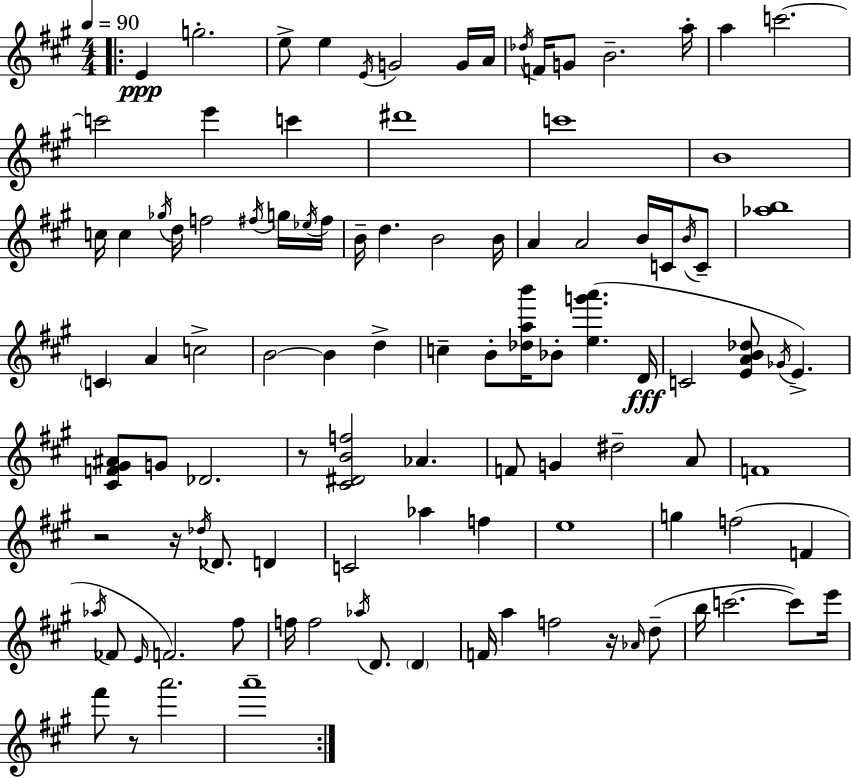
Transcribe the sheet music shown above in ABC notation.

X:1
T:
M:4/4
L:1/8
Q:1/4=90
K:A
|: !ppp!E2 .=g6 | !accent!e e2 {/E/2} =G4 =G/2 A/2 | {/_d/2} =F/2 =G !tenuto!B6 .a/2 | a2 =c'6- |
=c'4 e'2 =c'2 | ^d'8 | =c'8 | B8 |
=c/2 =c2 {/_g/2} d/2 =f4 {/^f/2} =g/2 {/_e/2} ^f/2 | !tenuto!B/2 d3 B4 B/2 | A2 A4 B/2 =C/2 {/B/2} !tenuto!=C | [_ab]8 |
=C2 A2 !accent!=c4 | B4- B2 !accent!d2 | !tenuto!=c2 .B [_dab']/2 ._B ([e=g'a']3 !fff!=D/2 | =C4 [EAB_d] {/_G/2} !accent!E3) |
[C=FG^A] =G _D6 | z [C^DB=f]4 _A3 | =F =G2 !tenuto!^d4 A | =F8 |
z4 z/2 {/_d/2} _D3/2 =D2 | =C4 _a2 =f2 | e8 | =g2 (=f4 =F2 |
{/_a/2} _F {E/2} =F6) ^f | =f/2 =f4 {/_a/2} D3/2 D2 | =F/2 a2 =f4 z/2 {_A/2} (!tenuto!d | b/2 =c'6- =c') e'/2 |
f' z a'6 | !tenuto!a'8 :|